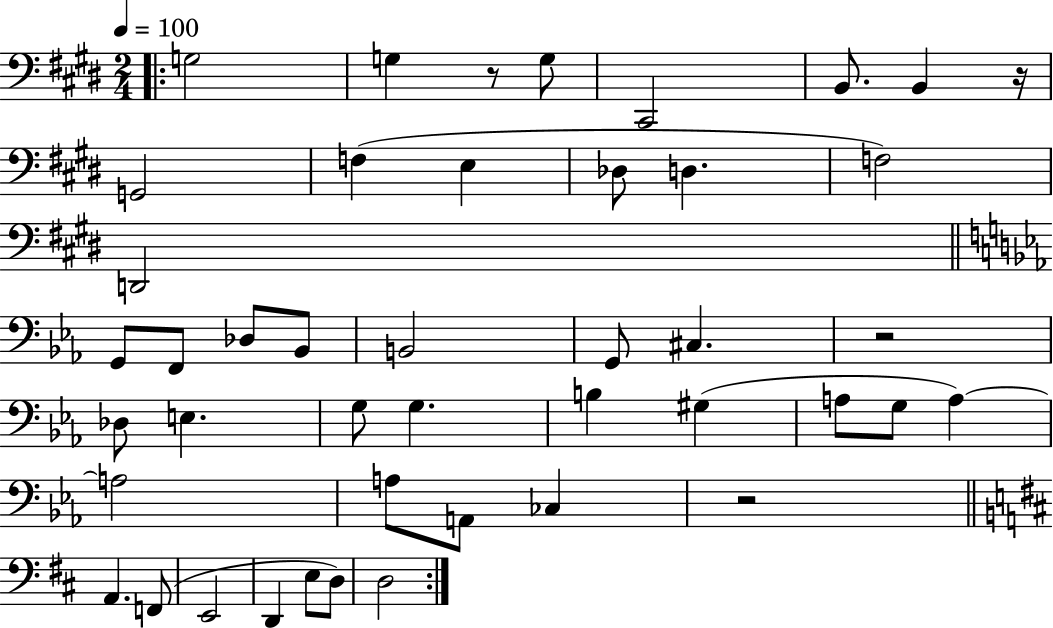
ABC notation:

X:1
T:
M:2/4
L:1/8
Q:1/4=100
K:E clef=bass
|: =G,4 | =G,2 z =G, | C,,4 | B,,3/2 B,,2 z/2 |
=G,,4 | (=F,2 E,2 | _D, =D,3 | =F,4) |
=D,,4 ||
K:Cm clef=bass
G,, F,, _D, B,, | =B,,4 | G,, ^C,3 | z4 |
_D, =E,3 | G, G,3 | =B,2 (^G,2 | =A, G, =A,2-) |
=A,4 | =A, =A,, _C,2 | z4 ||
K:Bm clef=bass
A,,3 (=F,, | E,,4 | D,,2 E, D,) | D,4 :|